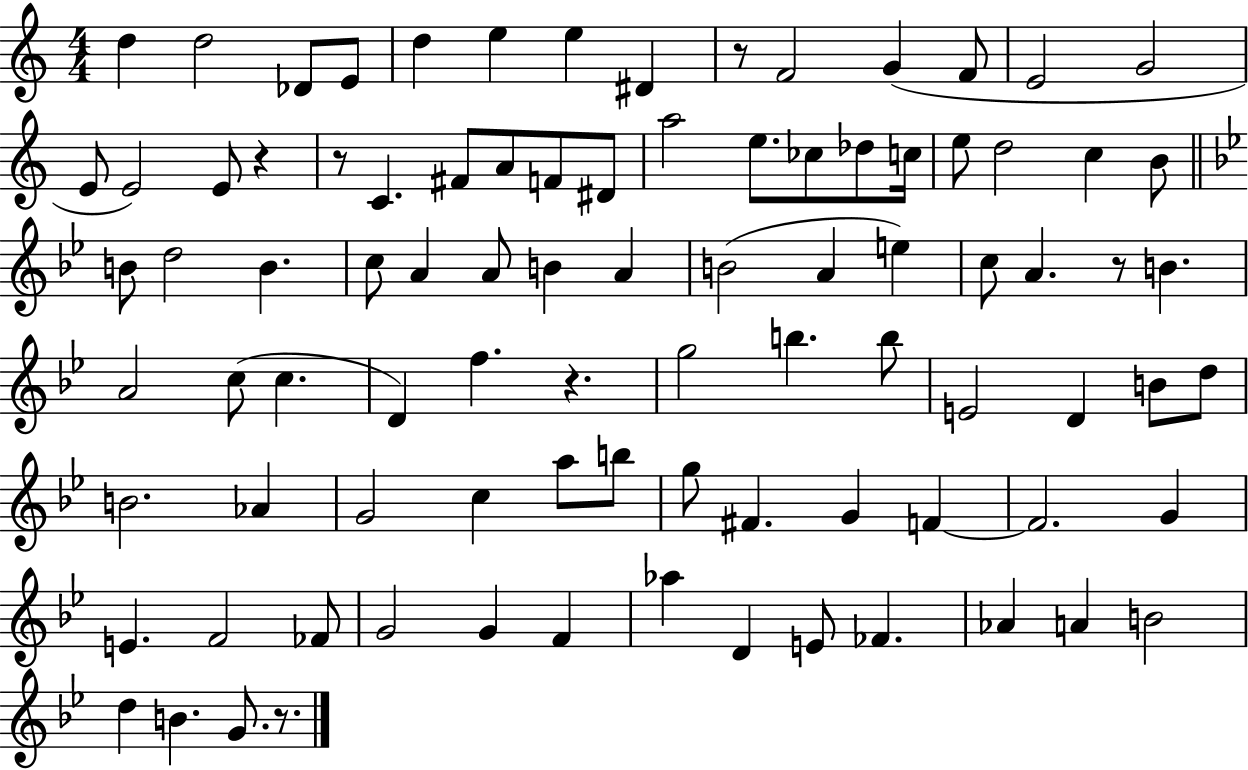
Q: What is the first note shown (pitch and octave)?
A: D5